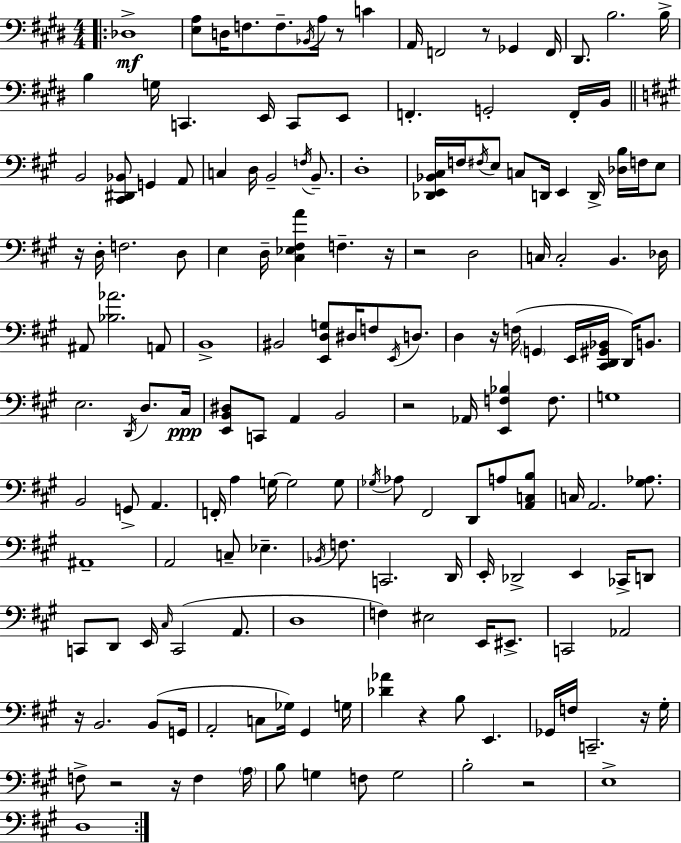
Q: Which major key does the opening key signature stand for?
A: E major